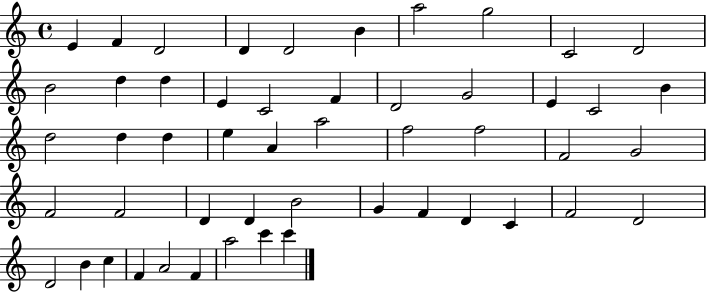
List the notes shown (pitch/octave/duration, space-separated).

E4/q F4/q D4/h D4/q D4/h B4/q A5/h G5/h C4/h D4/h B4/h D5/q D5/q E4/q C4/h F4/q D4/h G4/h E4/q C4/h B4/q D5/h D5/q D5/q E5/q A4/q A5/h F5/h F5/h F4/h G4/h F4/h F4/h D4/q D4/q B4/h G4/q F4/q D4/q C4/q F4/h D4/h D4/h B4/q C5/q F4/q A4/h F4/q A5/h C6/q C6/q